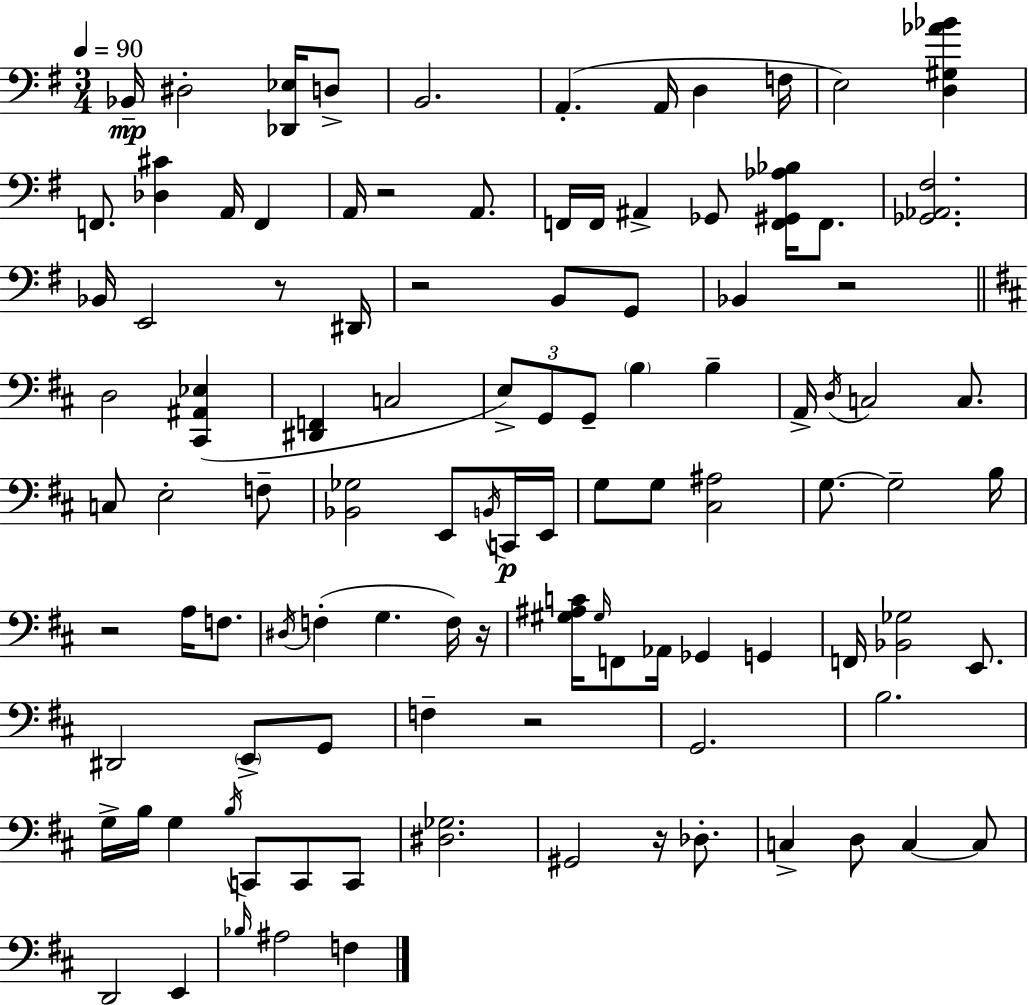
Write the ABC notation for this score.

X:1
T:
M:3/4
L:1/8
Q:1/4=90
K:G clef=bass
!mp!!tenuto!_B,,/2 .^D,4 [_D,,_E,]/2 !accent!=D, | B,,6 | (.A,,3 A,,/2 D,2 =F,/2 | E,4) [D,^G,_A_B]2 |
=F,,3/2 [_D,^C]2 A,,/2 =F,,2 | A,,/2 z4 A,,3/2 | =F,,/2 =F,,/2 !accent!^A,,2 _G,, [=F,,^G,,_A,_B,]/2 =F,,3/2 | [_G,,_A,,F,]6 |
_B,,/2 E,,4 z ^D,,/2 | z4 B,, G,, | _B,,2 z4 ||
K:D clef=bass
D,4 ([C,,^A,,_E,]2 | [^D,,=F,,]2 =C,4 | (3!accent!E,) G,, !tenuto!G,, B,2 !tenuto!B,2 | !accent!A,,/2 {/D,/2} =C,4 =C,3/2 |
=C, .E,4 !tenuto!=F, | [_B,,_G,]4 E,, {/=B,,/2} !p!=C,,/2 E,,/2 | G, G, [C,^A,]4 | G,3/2- !tenuto!G,4 B,/2 |
z4 A,/2 =F,3/2 | {/^D,/2} (.=F,2 G,3 =F,/2) z/2 | [^G,^A,=C]/2 {^G,/2} =F,, _A,,/2 _G,,2 =G,,2 | =F,,/2 [_B,,_G,]4 E,,3/2 |
^D,,4 !accent!E,, G,, | !tenuto!=F,2 z4 | G,,6 | B,6 |
!accent!G,/2 B,/2 G,2 {/B,/2} =C,, =C,, =C,, | [^D,_G,]6 | ^G,,4 z/2 ._D,3/2 | !accent!=C,2 D, =C,2- =C, |
D,,4 E,,2 | {_B,/2} ^A,4 =F,2 |]